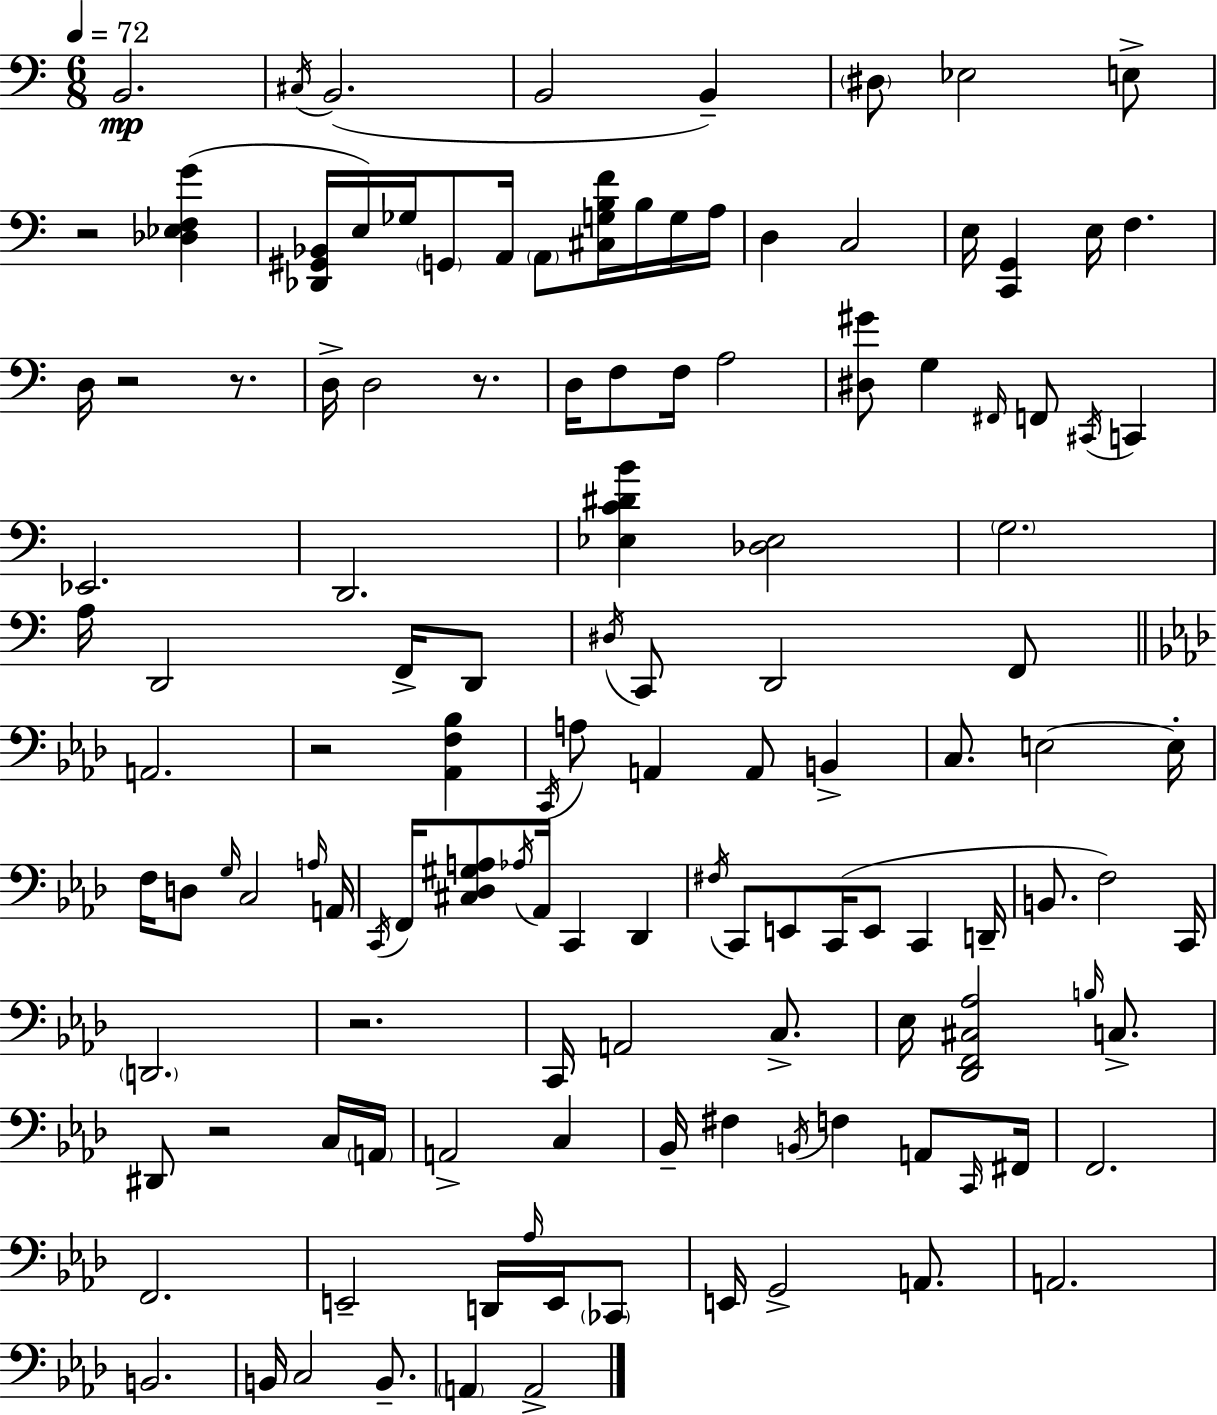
B2/h. {C#3/s} B2/h. B2/h B2/q D#3/e Eb3/h E3/e R/h [Db3,Eb3,F3,G4]/q [Db2,G#2,Bb2]/s E3/s Gb3/s G2/e A2/s A2/e [C#3,G3,B3,F4]/s B3/s G3/s A3/s D3/q C3/h E3/s [C2,G2]/q E3/s F3/q. D3/s R/h R/e. D3/s D3/h R/e. D3/s F3/e F3/s A3/h [D#3,G#4]/e G3/q {F#2/s} F2/e {C#2/s} C2/q Eb2/h. D2/h. [Eb3,C4,D#4,B4]/q [Db3,Eb3]/h G3/h. A3/s D2/h F2/s D2/e {D#3/s} C2/e D2/h F2/e A2/h. R/h [Ab2,F3,Bb3]/q {C2/s} A3/e A2/q A2/e B2/q C3/e. E3/h E3/s F3/s D3/e {G3/s} C3/h {A3/s} A2/s {C2/s} F2/s [C#3,Db3,G#3,A3]/e {Ab3/s} Ab2/s C2/q Db2/q {F#3/s} C2/e E2/e C2/s E2/e C2/q D2/s B2/e. F3/h C2/s D2/h. R/h. C2/s A2/h C3/e. Eb3/s [Db2,F2,C#3,Ab3]/h {B3/s} C3/e. D#2/e R/h C3/s A2/s A2/h C3/q Bb2/s F#3/q {B2/s} F3/q A2/e {C2/s} F#2/s F2/h. F2/h. E2/h D2/s {Ab3/s} E2/s Cb2/e E2/s G2/h A2/e. A2/h. B2/h. B2/s C3/h B2/e. A2/q A2/h